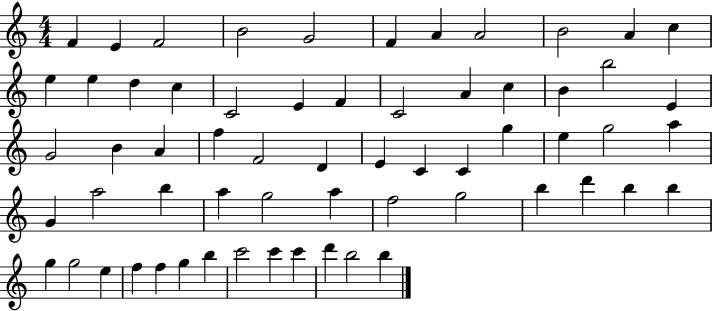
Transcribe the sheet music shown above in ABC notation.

X:1
T:
M:4/4
L:1/8
K:C
F2 E2 F4 | B4 G4 | F2 A2 A4 | B4 A2 c2 |
e2 e2 d2 c2 | C4 E2 F2 | C4 A2 c2 | B2 b4 E2 |
G4 B2 A2 | f2 F4 D2 | E2 C2 C2 g2 | e2 g4 a2 |
G2 a4 b2 | a2 g4 a2 | f4 g4 | b2 d'2 b2 b2 |
g2 g4 e2 | f2 f2 g2 b2 | c'4 c'2 c'2 | d'2 b4 b2 |]